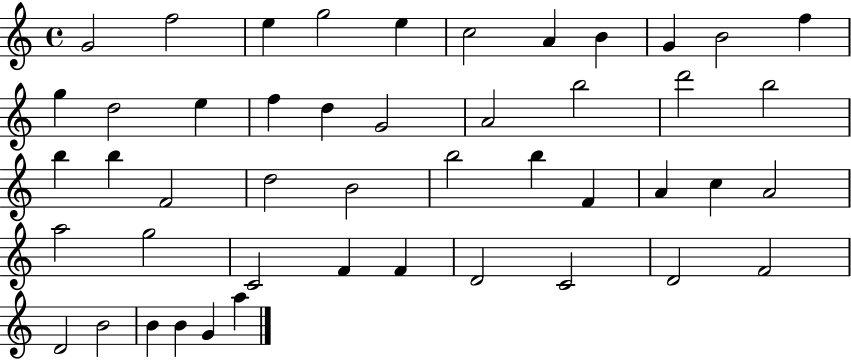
G4/h F5/h E5/q G5/h E5/q C5/h A4/q B4/q G4/q B4/h F5/q G5/q D5/h E5/q F5/q D5/q G4/h A4/h B5/h D6/h B5/h B5/q B5/q F4/h D5/h B4/h B5/h B5/q F4/q A4/q C5/q A4/h A5/h G5/h C4/h F4/q F4/q D4/h C4/h D4/h F4/h D4/h B4/h B4/q B4/q G4/q A5/q